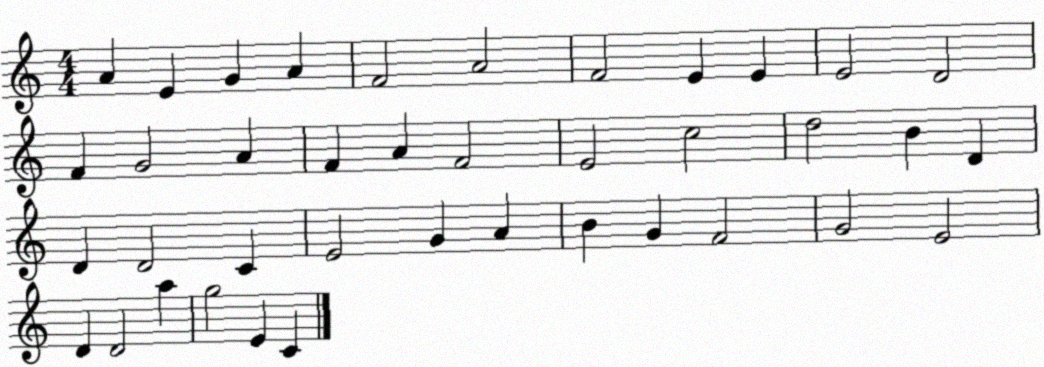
X:1
T:
M:4/4
L:1/8
K:C
A2 E2 G2 A2 | F4 A4 | F4 E2 E2 | E4 D4 |
F2 G4 A2 | F2 A2 F4 | E4 c4 | d4 B2 D2 |
D2 D4 C2 | E4 G2 A2 | B2 G2 F4 | G4 E4 |
D2 D4 a2 | g4 E2 C2 |]